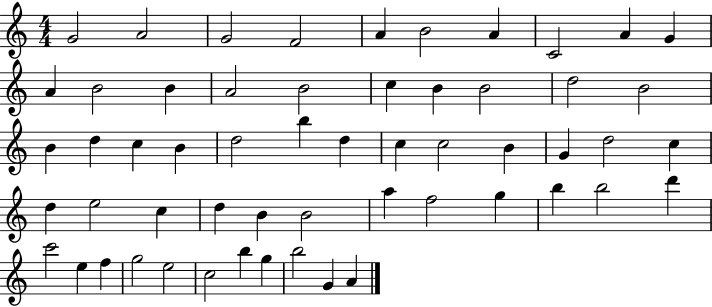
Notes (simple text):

G4/h A4/h G4/h F4/h A4/q B4/h A4/q C4/h A4/q G4/q A4/q B4/h B4/q A4/h B4/h C5/q B4/q B4/h D5/h B4/h B4/q D5/q C5/q B4/q D5/h B5/q D5/q C5/q C5/h B4/q G4/q D5/h C5/q D5/q E5/h C5/q D5/q B4/q B4/h A5/q F5/h G5/q B5/q B5/h D6/q C6/h E5/q F5/q G5/h E5/h C5/h B5/q G5/q B5/h G4/q A4/q